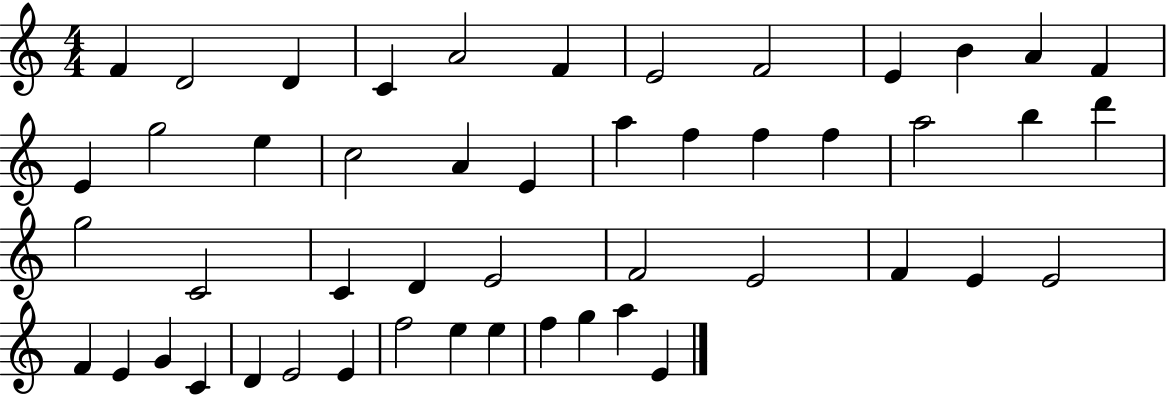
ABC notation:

X:1
T:
M:4/4
L:1/8
K:C
F2 D4 D2 | C2 A4 F2 | E4 F4 | E2 B2 A2 F2 |
E2 g4 e2 | c4 A2 E2 | a2 f2 f2 f2 | a4 b2 d'2 |
g4 C4 | C2 D2 E4 | F4 E4 | F2 E2 E4 |
F2 E2 G2 C2 | D2 E4 E2 | f4 e2 e2 | f2 g2 a2 E2 |]